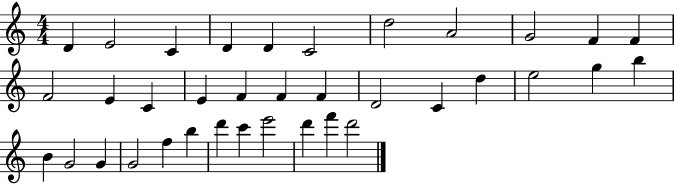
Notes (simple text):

D4/q E4/h C4/q D4/q D4/q C4/h D5/h A4/h G4/h F4/q F4/q F4/h E4/q C4/q E4/q F4/q F4/q F4/q D4/h C4/q D5/q E5/h G5/q B5/q B4/q G4/h G4/q G4/h F5/q B5/q D6/q C6/q E6/h D6/q F6/q D6/h